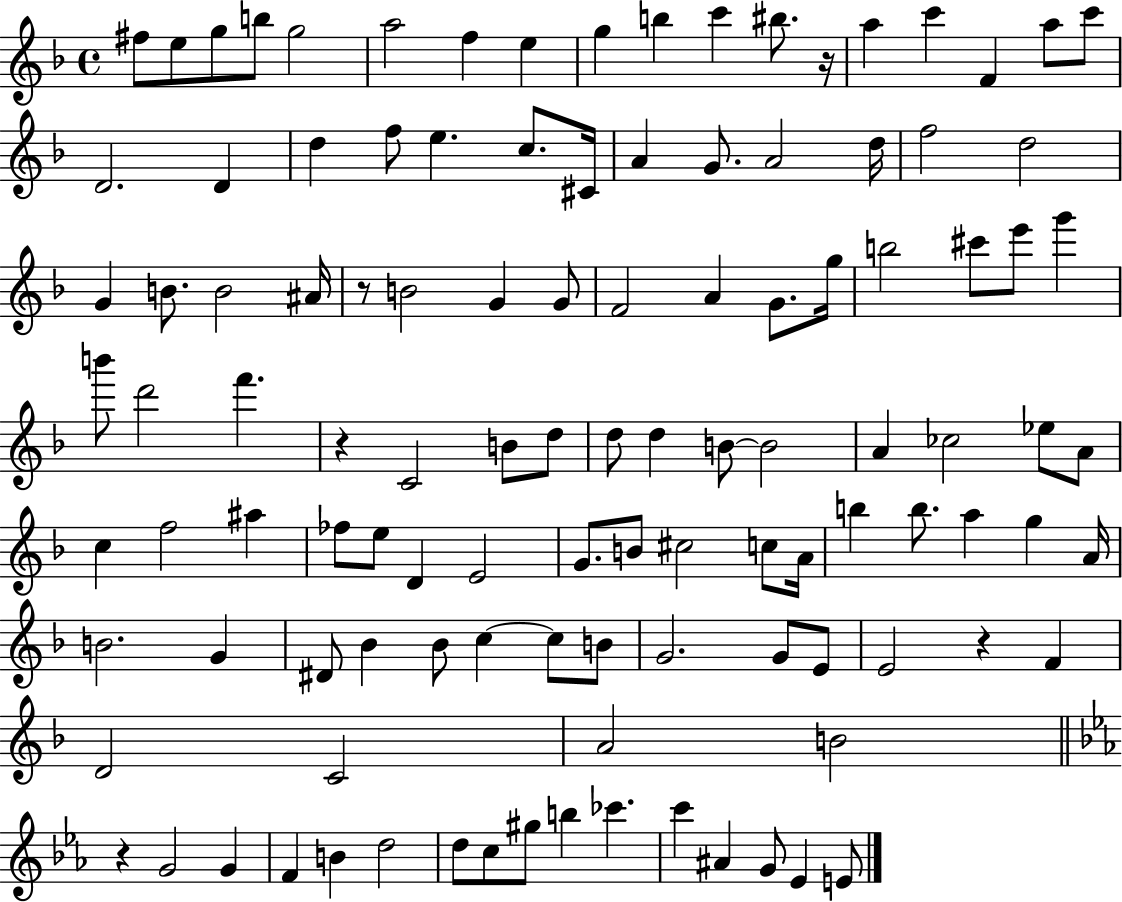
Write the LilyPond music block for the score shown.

{
  \clef treble
  \time 4/4
  \defaultTimeSignature
  \key f \major
  fis''8 e''8 g''8 b''8 g''2 | a''2 f''4 e''4 | g''4 b''4 c'''4 bis''8. r16 | a''4 c'''4 f'4 a''8 c'''8 | \break d'2. d'4 | d''4 f''8 e''4. c''8. cis'16 | a'4 g'8. a'2 d''16 | f''2 d''2 | \break g'4 b'8. b'2 ais'16 | r8 b'2 g'4 g'8 | f'2 a'4 g'8. g''16 | b''2 cis'''8 e'''8 g'''4 | \break b'''8 d'''2 f'''4. | r4 c'2 b'8 d''8 | d''8 d''4 b'8~ b'2 | a'4 ces''2 ees''8 a'8 | \break c''4 f''2 ais''4 | fes''8 e''8 d'4 e'2 | g'8. b'8 cis''2 c''8 a'16 | b''4 b''8. a''4 g''4 a'16 | \break b'2. g'4 | dis'8 bes'4 bes'8 c''4~ c''8 b'8 | g'2. g'8 e'8 | e'2 r4 f'4 | \break d'2 c'2 | a'2 b'2 | \bar "||" \break \key ees \major r4 g'2 g'4 | f'4 b'4 d''2 | d''8 c''8 gis''8 b''4 ces'''4. | c'''4 ais'4 g'8 ees'4 e'8 | \break \bar "|."
}